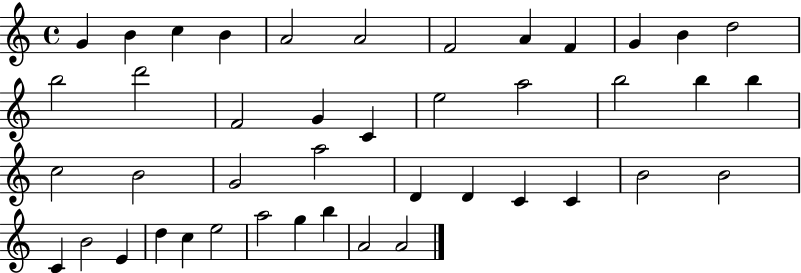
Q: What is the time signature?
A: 4/4